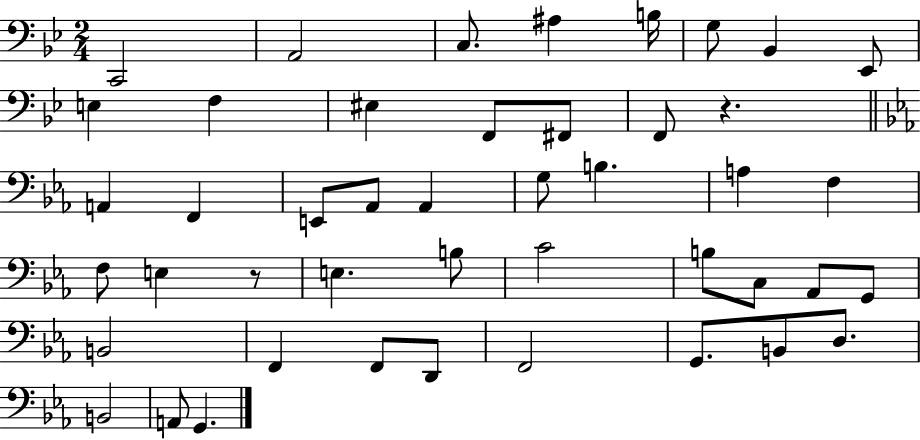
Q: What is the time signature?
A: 2/4